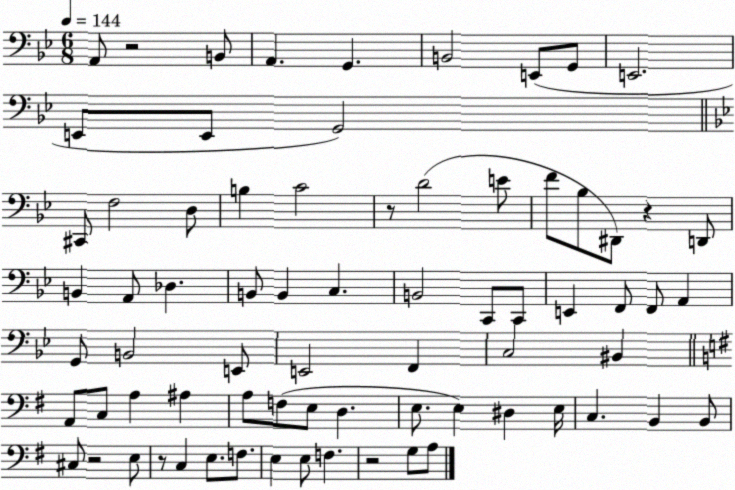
X:1
T:
M:6/8
L:1/8
Q:1/4=144
K:Bb clef=bass
A,, z4 =B,, | A,,3 G,,3 | =B,,4 (=E,, G,, | =E,,6 |
=E,, =E,, G,,4) ||
K:Bb clef=bass
^C,, F,4 D, | =B,2 C4 | z (D4 =E | F B, ^D,,) z2 =D,, |
=B,,2 A,, _D,3 | =B,, =B,,2 C,3 | =B,,4 C,, C,, | =E,,2 F,, F,, A,,2 |
G,, =B,,4 =E,, | =E,,4 F,,2 | C,4 ^B,,2 ||
K:G clef=bass
A,, C, A,2 ^A,2 | A, (=F, E, D,3 | E,3/2 E,2) ^D,2 E,/2 | C,3 B,,2 B,, |
^C, z4 E, | z C,2 E,3/2 =F,3/2 | E,2 E, =F,3 | z4 G, A, |]